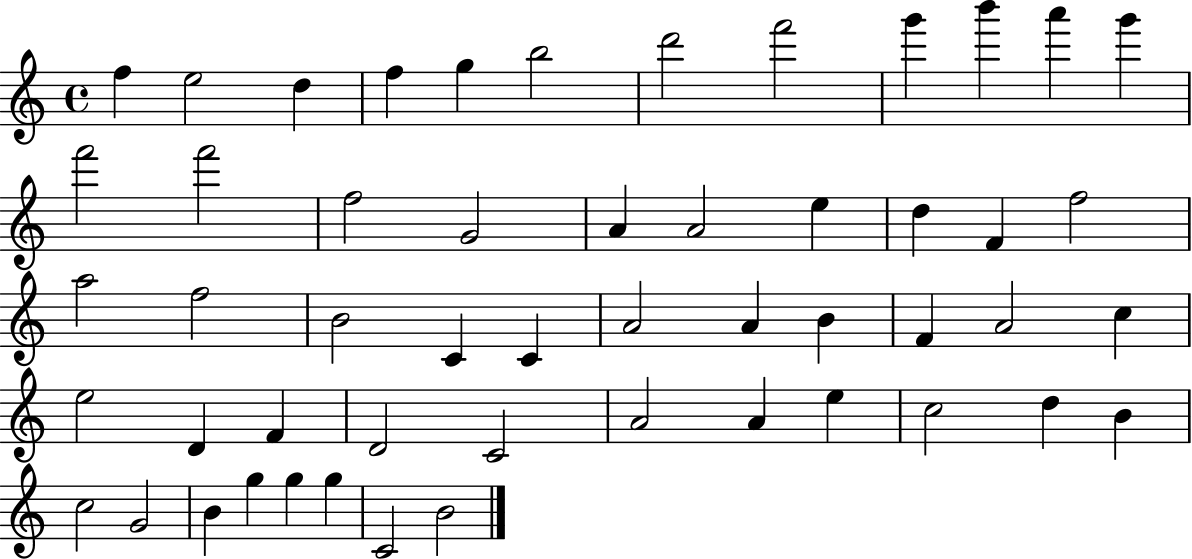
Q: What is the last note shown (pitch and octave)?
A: B4